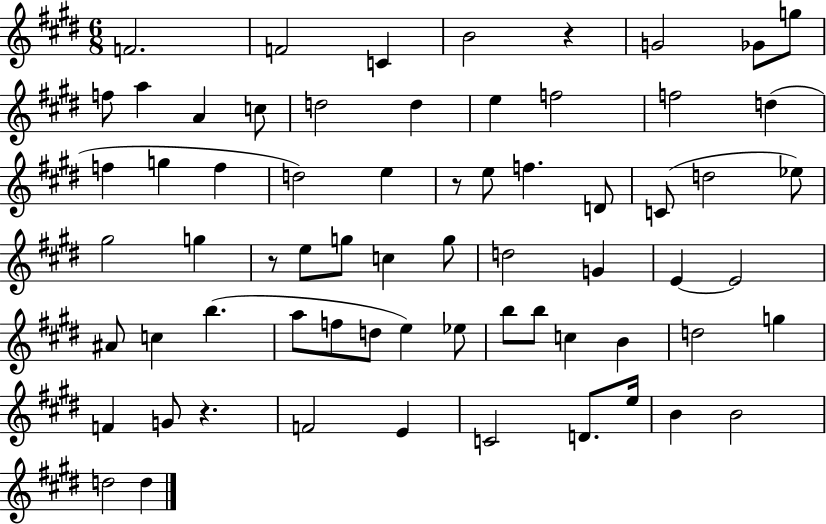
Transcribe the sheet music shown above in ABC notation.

X:1
T:
M:6/8
L:1/8
K:E
=F6 | =F4 =C2 | B4 z2 | =G4 _G =g |
=f a2 A2 =c | =d4 =d2 | e2 =f4 | =f4 (=d2 |
=f2 =g2 =f2 | =d4) e2 | z e =f3 =D | (=C =d4 _e) |
g4 =g2 | z e =g =c2 =g | =d4 =G2 | E2- E4 |
^A =c2 (b3 | a =f =d e2) _e | b b =c2 B2 | =d4 =g2 |
=F2 =G z3 | =F4 E2 | =C4 =D3/2 e/2 | B2 B4 |
=d4 =d2 |]